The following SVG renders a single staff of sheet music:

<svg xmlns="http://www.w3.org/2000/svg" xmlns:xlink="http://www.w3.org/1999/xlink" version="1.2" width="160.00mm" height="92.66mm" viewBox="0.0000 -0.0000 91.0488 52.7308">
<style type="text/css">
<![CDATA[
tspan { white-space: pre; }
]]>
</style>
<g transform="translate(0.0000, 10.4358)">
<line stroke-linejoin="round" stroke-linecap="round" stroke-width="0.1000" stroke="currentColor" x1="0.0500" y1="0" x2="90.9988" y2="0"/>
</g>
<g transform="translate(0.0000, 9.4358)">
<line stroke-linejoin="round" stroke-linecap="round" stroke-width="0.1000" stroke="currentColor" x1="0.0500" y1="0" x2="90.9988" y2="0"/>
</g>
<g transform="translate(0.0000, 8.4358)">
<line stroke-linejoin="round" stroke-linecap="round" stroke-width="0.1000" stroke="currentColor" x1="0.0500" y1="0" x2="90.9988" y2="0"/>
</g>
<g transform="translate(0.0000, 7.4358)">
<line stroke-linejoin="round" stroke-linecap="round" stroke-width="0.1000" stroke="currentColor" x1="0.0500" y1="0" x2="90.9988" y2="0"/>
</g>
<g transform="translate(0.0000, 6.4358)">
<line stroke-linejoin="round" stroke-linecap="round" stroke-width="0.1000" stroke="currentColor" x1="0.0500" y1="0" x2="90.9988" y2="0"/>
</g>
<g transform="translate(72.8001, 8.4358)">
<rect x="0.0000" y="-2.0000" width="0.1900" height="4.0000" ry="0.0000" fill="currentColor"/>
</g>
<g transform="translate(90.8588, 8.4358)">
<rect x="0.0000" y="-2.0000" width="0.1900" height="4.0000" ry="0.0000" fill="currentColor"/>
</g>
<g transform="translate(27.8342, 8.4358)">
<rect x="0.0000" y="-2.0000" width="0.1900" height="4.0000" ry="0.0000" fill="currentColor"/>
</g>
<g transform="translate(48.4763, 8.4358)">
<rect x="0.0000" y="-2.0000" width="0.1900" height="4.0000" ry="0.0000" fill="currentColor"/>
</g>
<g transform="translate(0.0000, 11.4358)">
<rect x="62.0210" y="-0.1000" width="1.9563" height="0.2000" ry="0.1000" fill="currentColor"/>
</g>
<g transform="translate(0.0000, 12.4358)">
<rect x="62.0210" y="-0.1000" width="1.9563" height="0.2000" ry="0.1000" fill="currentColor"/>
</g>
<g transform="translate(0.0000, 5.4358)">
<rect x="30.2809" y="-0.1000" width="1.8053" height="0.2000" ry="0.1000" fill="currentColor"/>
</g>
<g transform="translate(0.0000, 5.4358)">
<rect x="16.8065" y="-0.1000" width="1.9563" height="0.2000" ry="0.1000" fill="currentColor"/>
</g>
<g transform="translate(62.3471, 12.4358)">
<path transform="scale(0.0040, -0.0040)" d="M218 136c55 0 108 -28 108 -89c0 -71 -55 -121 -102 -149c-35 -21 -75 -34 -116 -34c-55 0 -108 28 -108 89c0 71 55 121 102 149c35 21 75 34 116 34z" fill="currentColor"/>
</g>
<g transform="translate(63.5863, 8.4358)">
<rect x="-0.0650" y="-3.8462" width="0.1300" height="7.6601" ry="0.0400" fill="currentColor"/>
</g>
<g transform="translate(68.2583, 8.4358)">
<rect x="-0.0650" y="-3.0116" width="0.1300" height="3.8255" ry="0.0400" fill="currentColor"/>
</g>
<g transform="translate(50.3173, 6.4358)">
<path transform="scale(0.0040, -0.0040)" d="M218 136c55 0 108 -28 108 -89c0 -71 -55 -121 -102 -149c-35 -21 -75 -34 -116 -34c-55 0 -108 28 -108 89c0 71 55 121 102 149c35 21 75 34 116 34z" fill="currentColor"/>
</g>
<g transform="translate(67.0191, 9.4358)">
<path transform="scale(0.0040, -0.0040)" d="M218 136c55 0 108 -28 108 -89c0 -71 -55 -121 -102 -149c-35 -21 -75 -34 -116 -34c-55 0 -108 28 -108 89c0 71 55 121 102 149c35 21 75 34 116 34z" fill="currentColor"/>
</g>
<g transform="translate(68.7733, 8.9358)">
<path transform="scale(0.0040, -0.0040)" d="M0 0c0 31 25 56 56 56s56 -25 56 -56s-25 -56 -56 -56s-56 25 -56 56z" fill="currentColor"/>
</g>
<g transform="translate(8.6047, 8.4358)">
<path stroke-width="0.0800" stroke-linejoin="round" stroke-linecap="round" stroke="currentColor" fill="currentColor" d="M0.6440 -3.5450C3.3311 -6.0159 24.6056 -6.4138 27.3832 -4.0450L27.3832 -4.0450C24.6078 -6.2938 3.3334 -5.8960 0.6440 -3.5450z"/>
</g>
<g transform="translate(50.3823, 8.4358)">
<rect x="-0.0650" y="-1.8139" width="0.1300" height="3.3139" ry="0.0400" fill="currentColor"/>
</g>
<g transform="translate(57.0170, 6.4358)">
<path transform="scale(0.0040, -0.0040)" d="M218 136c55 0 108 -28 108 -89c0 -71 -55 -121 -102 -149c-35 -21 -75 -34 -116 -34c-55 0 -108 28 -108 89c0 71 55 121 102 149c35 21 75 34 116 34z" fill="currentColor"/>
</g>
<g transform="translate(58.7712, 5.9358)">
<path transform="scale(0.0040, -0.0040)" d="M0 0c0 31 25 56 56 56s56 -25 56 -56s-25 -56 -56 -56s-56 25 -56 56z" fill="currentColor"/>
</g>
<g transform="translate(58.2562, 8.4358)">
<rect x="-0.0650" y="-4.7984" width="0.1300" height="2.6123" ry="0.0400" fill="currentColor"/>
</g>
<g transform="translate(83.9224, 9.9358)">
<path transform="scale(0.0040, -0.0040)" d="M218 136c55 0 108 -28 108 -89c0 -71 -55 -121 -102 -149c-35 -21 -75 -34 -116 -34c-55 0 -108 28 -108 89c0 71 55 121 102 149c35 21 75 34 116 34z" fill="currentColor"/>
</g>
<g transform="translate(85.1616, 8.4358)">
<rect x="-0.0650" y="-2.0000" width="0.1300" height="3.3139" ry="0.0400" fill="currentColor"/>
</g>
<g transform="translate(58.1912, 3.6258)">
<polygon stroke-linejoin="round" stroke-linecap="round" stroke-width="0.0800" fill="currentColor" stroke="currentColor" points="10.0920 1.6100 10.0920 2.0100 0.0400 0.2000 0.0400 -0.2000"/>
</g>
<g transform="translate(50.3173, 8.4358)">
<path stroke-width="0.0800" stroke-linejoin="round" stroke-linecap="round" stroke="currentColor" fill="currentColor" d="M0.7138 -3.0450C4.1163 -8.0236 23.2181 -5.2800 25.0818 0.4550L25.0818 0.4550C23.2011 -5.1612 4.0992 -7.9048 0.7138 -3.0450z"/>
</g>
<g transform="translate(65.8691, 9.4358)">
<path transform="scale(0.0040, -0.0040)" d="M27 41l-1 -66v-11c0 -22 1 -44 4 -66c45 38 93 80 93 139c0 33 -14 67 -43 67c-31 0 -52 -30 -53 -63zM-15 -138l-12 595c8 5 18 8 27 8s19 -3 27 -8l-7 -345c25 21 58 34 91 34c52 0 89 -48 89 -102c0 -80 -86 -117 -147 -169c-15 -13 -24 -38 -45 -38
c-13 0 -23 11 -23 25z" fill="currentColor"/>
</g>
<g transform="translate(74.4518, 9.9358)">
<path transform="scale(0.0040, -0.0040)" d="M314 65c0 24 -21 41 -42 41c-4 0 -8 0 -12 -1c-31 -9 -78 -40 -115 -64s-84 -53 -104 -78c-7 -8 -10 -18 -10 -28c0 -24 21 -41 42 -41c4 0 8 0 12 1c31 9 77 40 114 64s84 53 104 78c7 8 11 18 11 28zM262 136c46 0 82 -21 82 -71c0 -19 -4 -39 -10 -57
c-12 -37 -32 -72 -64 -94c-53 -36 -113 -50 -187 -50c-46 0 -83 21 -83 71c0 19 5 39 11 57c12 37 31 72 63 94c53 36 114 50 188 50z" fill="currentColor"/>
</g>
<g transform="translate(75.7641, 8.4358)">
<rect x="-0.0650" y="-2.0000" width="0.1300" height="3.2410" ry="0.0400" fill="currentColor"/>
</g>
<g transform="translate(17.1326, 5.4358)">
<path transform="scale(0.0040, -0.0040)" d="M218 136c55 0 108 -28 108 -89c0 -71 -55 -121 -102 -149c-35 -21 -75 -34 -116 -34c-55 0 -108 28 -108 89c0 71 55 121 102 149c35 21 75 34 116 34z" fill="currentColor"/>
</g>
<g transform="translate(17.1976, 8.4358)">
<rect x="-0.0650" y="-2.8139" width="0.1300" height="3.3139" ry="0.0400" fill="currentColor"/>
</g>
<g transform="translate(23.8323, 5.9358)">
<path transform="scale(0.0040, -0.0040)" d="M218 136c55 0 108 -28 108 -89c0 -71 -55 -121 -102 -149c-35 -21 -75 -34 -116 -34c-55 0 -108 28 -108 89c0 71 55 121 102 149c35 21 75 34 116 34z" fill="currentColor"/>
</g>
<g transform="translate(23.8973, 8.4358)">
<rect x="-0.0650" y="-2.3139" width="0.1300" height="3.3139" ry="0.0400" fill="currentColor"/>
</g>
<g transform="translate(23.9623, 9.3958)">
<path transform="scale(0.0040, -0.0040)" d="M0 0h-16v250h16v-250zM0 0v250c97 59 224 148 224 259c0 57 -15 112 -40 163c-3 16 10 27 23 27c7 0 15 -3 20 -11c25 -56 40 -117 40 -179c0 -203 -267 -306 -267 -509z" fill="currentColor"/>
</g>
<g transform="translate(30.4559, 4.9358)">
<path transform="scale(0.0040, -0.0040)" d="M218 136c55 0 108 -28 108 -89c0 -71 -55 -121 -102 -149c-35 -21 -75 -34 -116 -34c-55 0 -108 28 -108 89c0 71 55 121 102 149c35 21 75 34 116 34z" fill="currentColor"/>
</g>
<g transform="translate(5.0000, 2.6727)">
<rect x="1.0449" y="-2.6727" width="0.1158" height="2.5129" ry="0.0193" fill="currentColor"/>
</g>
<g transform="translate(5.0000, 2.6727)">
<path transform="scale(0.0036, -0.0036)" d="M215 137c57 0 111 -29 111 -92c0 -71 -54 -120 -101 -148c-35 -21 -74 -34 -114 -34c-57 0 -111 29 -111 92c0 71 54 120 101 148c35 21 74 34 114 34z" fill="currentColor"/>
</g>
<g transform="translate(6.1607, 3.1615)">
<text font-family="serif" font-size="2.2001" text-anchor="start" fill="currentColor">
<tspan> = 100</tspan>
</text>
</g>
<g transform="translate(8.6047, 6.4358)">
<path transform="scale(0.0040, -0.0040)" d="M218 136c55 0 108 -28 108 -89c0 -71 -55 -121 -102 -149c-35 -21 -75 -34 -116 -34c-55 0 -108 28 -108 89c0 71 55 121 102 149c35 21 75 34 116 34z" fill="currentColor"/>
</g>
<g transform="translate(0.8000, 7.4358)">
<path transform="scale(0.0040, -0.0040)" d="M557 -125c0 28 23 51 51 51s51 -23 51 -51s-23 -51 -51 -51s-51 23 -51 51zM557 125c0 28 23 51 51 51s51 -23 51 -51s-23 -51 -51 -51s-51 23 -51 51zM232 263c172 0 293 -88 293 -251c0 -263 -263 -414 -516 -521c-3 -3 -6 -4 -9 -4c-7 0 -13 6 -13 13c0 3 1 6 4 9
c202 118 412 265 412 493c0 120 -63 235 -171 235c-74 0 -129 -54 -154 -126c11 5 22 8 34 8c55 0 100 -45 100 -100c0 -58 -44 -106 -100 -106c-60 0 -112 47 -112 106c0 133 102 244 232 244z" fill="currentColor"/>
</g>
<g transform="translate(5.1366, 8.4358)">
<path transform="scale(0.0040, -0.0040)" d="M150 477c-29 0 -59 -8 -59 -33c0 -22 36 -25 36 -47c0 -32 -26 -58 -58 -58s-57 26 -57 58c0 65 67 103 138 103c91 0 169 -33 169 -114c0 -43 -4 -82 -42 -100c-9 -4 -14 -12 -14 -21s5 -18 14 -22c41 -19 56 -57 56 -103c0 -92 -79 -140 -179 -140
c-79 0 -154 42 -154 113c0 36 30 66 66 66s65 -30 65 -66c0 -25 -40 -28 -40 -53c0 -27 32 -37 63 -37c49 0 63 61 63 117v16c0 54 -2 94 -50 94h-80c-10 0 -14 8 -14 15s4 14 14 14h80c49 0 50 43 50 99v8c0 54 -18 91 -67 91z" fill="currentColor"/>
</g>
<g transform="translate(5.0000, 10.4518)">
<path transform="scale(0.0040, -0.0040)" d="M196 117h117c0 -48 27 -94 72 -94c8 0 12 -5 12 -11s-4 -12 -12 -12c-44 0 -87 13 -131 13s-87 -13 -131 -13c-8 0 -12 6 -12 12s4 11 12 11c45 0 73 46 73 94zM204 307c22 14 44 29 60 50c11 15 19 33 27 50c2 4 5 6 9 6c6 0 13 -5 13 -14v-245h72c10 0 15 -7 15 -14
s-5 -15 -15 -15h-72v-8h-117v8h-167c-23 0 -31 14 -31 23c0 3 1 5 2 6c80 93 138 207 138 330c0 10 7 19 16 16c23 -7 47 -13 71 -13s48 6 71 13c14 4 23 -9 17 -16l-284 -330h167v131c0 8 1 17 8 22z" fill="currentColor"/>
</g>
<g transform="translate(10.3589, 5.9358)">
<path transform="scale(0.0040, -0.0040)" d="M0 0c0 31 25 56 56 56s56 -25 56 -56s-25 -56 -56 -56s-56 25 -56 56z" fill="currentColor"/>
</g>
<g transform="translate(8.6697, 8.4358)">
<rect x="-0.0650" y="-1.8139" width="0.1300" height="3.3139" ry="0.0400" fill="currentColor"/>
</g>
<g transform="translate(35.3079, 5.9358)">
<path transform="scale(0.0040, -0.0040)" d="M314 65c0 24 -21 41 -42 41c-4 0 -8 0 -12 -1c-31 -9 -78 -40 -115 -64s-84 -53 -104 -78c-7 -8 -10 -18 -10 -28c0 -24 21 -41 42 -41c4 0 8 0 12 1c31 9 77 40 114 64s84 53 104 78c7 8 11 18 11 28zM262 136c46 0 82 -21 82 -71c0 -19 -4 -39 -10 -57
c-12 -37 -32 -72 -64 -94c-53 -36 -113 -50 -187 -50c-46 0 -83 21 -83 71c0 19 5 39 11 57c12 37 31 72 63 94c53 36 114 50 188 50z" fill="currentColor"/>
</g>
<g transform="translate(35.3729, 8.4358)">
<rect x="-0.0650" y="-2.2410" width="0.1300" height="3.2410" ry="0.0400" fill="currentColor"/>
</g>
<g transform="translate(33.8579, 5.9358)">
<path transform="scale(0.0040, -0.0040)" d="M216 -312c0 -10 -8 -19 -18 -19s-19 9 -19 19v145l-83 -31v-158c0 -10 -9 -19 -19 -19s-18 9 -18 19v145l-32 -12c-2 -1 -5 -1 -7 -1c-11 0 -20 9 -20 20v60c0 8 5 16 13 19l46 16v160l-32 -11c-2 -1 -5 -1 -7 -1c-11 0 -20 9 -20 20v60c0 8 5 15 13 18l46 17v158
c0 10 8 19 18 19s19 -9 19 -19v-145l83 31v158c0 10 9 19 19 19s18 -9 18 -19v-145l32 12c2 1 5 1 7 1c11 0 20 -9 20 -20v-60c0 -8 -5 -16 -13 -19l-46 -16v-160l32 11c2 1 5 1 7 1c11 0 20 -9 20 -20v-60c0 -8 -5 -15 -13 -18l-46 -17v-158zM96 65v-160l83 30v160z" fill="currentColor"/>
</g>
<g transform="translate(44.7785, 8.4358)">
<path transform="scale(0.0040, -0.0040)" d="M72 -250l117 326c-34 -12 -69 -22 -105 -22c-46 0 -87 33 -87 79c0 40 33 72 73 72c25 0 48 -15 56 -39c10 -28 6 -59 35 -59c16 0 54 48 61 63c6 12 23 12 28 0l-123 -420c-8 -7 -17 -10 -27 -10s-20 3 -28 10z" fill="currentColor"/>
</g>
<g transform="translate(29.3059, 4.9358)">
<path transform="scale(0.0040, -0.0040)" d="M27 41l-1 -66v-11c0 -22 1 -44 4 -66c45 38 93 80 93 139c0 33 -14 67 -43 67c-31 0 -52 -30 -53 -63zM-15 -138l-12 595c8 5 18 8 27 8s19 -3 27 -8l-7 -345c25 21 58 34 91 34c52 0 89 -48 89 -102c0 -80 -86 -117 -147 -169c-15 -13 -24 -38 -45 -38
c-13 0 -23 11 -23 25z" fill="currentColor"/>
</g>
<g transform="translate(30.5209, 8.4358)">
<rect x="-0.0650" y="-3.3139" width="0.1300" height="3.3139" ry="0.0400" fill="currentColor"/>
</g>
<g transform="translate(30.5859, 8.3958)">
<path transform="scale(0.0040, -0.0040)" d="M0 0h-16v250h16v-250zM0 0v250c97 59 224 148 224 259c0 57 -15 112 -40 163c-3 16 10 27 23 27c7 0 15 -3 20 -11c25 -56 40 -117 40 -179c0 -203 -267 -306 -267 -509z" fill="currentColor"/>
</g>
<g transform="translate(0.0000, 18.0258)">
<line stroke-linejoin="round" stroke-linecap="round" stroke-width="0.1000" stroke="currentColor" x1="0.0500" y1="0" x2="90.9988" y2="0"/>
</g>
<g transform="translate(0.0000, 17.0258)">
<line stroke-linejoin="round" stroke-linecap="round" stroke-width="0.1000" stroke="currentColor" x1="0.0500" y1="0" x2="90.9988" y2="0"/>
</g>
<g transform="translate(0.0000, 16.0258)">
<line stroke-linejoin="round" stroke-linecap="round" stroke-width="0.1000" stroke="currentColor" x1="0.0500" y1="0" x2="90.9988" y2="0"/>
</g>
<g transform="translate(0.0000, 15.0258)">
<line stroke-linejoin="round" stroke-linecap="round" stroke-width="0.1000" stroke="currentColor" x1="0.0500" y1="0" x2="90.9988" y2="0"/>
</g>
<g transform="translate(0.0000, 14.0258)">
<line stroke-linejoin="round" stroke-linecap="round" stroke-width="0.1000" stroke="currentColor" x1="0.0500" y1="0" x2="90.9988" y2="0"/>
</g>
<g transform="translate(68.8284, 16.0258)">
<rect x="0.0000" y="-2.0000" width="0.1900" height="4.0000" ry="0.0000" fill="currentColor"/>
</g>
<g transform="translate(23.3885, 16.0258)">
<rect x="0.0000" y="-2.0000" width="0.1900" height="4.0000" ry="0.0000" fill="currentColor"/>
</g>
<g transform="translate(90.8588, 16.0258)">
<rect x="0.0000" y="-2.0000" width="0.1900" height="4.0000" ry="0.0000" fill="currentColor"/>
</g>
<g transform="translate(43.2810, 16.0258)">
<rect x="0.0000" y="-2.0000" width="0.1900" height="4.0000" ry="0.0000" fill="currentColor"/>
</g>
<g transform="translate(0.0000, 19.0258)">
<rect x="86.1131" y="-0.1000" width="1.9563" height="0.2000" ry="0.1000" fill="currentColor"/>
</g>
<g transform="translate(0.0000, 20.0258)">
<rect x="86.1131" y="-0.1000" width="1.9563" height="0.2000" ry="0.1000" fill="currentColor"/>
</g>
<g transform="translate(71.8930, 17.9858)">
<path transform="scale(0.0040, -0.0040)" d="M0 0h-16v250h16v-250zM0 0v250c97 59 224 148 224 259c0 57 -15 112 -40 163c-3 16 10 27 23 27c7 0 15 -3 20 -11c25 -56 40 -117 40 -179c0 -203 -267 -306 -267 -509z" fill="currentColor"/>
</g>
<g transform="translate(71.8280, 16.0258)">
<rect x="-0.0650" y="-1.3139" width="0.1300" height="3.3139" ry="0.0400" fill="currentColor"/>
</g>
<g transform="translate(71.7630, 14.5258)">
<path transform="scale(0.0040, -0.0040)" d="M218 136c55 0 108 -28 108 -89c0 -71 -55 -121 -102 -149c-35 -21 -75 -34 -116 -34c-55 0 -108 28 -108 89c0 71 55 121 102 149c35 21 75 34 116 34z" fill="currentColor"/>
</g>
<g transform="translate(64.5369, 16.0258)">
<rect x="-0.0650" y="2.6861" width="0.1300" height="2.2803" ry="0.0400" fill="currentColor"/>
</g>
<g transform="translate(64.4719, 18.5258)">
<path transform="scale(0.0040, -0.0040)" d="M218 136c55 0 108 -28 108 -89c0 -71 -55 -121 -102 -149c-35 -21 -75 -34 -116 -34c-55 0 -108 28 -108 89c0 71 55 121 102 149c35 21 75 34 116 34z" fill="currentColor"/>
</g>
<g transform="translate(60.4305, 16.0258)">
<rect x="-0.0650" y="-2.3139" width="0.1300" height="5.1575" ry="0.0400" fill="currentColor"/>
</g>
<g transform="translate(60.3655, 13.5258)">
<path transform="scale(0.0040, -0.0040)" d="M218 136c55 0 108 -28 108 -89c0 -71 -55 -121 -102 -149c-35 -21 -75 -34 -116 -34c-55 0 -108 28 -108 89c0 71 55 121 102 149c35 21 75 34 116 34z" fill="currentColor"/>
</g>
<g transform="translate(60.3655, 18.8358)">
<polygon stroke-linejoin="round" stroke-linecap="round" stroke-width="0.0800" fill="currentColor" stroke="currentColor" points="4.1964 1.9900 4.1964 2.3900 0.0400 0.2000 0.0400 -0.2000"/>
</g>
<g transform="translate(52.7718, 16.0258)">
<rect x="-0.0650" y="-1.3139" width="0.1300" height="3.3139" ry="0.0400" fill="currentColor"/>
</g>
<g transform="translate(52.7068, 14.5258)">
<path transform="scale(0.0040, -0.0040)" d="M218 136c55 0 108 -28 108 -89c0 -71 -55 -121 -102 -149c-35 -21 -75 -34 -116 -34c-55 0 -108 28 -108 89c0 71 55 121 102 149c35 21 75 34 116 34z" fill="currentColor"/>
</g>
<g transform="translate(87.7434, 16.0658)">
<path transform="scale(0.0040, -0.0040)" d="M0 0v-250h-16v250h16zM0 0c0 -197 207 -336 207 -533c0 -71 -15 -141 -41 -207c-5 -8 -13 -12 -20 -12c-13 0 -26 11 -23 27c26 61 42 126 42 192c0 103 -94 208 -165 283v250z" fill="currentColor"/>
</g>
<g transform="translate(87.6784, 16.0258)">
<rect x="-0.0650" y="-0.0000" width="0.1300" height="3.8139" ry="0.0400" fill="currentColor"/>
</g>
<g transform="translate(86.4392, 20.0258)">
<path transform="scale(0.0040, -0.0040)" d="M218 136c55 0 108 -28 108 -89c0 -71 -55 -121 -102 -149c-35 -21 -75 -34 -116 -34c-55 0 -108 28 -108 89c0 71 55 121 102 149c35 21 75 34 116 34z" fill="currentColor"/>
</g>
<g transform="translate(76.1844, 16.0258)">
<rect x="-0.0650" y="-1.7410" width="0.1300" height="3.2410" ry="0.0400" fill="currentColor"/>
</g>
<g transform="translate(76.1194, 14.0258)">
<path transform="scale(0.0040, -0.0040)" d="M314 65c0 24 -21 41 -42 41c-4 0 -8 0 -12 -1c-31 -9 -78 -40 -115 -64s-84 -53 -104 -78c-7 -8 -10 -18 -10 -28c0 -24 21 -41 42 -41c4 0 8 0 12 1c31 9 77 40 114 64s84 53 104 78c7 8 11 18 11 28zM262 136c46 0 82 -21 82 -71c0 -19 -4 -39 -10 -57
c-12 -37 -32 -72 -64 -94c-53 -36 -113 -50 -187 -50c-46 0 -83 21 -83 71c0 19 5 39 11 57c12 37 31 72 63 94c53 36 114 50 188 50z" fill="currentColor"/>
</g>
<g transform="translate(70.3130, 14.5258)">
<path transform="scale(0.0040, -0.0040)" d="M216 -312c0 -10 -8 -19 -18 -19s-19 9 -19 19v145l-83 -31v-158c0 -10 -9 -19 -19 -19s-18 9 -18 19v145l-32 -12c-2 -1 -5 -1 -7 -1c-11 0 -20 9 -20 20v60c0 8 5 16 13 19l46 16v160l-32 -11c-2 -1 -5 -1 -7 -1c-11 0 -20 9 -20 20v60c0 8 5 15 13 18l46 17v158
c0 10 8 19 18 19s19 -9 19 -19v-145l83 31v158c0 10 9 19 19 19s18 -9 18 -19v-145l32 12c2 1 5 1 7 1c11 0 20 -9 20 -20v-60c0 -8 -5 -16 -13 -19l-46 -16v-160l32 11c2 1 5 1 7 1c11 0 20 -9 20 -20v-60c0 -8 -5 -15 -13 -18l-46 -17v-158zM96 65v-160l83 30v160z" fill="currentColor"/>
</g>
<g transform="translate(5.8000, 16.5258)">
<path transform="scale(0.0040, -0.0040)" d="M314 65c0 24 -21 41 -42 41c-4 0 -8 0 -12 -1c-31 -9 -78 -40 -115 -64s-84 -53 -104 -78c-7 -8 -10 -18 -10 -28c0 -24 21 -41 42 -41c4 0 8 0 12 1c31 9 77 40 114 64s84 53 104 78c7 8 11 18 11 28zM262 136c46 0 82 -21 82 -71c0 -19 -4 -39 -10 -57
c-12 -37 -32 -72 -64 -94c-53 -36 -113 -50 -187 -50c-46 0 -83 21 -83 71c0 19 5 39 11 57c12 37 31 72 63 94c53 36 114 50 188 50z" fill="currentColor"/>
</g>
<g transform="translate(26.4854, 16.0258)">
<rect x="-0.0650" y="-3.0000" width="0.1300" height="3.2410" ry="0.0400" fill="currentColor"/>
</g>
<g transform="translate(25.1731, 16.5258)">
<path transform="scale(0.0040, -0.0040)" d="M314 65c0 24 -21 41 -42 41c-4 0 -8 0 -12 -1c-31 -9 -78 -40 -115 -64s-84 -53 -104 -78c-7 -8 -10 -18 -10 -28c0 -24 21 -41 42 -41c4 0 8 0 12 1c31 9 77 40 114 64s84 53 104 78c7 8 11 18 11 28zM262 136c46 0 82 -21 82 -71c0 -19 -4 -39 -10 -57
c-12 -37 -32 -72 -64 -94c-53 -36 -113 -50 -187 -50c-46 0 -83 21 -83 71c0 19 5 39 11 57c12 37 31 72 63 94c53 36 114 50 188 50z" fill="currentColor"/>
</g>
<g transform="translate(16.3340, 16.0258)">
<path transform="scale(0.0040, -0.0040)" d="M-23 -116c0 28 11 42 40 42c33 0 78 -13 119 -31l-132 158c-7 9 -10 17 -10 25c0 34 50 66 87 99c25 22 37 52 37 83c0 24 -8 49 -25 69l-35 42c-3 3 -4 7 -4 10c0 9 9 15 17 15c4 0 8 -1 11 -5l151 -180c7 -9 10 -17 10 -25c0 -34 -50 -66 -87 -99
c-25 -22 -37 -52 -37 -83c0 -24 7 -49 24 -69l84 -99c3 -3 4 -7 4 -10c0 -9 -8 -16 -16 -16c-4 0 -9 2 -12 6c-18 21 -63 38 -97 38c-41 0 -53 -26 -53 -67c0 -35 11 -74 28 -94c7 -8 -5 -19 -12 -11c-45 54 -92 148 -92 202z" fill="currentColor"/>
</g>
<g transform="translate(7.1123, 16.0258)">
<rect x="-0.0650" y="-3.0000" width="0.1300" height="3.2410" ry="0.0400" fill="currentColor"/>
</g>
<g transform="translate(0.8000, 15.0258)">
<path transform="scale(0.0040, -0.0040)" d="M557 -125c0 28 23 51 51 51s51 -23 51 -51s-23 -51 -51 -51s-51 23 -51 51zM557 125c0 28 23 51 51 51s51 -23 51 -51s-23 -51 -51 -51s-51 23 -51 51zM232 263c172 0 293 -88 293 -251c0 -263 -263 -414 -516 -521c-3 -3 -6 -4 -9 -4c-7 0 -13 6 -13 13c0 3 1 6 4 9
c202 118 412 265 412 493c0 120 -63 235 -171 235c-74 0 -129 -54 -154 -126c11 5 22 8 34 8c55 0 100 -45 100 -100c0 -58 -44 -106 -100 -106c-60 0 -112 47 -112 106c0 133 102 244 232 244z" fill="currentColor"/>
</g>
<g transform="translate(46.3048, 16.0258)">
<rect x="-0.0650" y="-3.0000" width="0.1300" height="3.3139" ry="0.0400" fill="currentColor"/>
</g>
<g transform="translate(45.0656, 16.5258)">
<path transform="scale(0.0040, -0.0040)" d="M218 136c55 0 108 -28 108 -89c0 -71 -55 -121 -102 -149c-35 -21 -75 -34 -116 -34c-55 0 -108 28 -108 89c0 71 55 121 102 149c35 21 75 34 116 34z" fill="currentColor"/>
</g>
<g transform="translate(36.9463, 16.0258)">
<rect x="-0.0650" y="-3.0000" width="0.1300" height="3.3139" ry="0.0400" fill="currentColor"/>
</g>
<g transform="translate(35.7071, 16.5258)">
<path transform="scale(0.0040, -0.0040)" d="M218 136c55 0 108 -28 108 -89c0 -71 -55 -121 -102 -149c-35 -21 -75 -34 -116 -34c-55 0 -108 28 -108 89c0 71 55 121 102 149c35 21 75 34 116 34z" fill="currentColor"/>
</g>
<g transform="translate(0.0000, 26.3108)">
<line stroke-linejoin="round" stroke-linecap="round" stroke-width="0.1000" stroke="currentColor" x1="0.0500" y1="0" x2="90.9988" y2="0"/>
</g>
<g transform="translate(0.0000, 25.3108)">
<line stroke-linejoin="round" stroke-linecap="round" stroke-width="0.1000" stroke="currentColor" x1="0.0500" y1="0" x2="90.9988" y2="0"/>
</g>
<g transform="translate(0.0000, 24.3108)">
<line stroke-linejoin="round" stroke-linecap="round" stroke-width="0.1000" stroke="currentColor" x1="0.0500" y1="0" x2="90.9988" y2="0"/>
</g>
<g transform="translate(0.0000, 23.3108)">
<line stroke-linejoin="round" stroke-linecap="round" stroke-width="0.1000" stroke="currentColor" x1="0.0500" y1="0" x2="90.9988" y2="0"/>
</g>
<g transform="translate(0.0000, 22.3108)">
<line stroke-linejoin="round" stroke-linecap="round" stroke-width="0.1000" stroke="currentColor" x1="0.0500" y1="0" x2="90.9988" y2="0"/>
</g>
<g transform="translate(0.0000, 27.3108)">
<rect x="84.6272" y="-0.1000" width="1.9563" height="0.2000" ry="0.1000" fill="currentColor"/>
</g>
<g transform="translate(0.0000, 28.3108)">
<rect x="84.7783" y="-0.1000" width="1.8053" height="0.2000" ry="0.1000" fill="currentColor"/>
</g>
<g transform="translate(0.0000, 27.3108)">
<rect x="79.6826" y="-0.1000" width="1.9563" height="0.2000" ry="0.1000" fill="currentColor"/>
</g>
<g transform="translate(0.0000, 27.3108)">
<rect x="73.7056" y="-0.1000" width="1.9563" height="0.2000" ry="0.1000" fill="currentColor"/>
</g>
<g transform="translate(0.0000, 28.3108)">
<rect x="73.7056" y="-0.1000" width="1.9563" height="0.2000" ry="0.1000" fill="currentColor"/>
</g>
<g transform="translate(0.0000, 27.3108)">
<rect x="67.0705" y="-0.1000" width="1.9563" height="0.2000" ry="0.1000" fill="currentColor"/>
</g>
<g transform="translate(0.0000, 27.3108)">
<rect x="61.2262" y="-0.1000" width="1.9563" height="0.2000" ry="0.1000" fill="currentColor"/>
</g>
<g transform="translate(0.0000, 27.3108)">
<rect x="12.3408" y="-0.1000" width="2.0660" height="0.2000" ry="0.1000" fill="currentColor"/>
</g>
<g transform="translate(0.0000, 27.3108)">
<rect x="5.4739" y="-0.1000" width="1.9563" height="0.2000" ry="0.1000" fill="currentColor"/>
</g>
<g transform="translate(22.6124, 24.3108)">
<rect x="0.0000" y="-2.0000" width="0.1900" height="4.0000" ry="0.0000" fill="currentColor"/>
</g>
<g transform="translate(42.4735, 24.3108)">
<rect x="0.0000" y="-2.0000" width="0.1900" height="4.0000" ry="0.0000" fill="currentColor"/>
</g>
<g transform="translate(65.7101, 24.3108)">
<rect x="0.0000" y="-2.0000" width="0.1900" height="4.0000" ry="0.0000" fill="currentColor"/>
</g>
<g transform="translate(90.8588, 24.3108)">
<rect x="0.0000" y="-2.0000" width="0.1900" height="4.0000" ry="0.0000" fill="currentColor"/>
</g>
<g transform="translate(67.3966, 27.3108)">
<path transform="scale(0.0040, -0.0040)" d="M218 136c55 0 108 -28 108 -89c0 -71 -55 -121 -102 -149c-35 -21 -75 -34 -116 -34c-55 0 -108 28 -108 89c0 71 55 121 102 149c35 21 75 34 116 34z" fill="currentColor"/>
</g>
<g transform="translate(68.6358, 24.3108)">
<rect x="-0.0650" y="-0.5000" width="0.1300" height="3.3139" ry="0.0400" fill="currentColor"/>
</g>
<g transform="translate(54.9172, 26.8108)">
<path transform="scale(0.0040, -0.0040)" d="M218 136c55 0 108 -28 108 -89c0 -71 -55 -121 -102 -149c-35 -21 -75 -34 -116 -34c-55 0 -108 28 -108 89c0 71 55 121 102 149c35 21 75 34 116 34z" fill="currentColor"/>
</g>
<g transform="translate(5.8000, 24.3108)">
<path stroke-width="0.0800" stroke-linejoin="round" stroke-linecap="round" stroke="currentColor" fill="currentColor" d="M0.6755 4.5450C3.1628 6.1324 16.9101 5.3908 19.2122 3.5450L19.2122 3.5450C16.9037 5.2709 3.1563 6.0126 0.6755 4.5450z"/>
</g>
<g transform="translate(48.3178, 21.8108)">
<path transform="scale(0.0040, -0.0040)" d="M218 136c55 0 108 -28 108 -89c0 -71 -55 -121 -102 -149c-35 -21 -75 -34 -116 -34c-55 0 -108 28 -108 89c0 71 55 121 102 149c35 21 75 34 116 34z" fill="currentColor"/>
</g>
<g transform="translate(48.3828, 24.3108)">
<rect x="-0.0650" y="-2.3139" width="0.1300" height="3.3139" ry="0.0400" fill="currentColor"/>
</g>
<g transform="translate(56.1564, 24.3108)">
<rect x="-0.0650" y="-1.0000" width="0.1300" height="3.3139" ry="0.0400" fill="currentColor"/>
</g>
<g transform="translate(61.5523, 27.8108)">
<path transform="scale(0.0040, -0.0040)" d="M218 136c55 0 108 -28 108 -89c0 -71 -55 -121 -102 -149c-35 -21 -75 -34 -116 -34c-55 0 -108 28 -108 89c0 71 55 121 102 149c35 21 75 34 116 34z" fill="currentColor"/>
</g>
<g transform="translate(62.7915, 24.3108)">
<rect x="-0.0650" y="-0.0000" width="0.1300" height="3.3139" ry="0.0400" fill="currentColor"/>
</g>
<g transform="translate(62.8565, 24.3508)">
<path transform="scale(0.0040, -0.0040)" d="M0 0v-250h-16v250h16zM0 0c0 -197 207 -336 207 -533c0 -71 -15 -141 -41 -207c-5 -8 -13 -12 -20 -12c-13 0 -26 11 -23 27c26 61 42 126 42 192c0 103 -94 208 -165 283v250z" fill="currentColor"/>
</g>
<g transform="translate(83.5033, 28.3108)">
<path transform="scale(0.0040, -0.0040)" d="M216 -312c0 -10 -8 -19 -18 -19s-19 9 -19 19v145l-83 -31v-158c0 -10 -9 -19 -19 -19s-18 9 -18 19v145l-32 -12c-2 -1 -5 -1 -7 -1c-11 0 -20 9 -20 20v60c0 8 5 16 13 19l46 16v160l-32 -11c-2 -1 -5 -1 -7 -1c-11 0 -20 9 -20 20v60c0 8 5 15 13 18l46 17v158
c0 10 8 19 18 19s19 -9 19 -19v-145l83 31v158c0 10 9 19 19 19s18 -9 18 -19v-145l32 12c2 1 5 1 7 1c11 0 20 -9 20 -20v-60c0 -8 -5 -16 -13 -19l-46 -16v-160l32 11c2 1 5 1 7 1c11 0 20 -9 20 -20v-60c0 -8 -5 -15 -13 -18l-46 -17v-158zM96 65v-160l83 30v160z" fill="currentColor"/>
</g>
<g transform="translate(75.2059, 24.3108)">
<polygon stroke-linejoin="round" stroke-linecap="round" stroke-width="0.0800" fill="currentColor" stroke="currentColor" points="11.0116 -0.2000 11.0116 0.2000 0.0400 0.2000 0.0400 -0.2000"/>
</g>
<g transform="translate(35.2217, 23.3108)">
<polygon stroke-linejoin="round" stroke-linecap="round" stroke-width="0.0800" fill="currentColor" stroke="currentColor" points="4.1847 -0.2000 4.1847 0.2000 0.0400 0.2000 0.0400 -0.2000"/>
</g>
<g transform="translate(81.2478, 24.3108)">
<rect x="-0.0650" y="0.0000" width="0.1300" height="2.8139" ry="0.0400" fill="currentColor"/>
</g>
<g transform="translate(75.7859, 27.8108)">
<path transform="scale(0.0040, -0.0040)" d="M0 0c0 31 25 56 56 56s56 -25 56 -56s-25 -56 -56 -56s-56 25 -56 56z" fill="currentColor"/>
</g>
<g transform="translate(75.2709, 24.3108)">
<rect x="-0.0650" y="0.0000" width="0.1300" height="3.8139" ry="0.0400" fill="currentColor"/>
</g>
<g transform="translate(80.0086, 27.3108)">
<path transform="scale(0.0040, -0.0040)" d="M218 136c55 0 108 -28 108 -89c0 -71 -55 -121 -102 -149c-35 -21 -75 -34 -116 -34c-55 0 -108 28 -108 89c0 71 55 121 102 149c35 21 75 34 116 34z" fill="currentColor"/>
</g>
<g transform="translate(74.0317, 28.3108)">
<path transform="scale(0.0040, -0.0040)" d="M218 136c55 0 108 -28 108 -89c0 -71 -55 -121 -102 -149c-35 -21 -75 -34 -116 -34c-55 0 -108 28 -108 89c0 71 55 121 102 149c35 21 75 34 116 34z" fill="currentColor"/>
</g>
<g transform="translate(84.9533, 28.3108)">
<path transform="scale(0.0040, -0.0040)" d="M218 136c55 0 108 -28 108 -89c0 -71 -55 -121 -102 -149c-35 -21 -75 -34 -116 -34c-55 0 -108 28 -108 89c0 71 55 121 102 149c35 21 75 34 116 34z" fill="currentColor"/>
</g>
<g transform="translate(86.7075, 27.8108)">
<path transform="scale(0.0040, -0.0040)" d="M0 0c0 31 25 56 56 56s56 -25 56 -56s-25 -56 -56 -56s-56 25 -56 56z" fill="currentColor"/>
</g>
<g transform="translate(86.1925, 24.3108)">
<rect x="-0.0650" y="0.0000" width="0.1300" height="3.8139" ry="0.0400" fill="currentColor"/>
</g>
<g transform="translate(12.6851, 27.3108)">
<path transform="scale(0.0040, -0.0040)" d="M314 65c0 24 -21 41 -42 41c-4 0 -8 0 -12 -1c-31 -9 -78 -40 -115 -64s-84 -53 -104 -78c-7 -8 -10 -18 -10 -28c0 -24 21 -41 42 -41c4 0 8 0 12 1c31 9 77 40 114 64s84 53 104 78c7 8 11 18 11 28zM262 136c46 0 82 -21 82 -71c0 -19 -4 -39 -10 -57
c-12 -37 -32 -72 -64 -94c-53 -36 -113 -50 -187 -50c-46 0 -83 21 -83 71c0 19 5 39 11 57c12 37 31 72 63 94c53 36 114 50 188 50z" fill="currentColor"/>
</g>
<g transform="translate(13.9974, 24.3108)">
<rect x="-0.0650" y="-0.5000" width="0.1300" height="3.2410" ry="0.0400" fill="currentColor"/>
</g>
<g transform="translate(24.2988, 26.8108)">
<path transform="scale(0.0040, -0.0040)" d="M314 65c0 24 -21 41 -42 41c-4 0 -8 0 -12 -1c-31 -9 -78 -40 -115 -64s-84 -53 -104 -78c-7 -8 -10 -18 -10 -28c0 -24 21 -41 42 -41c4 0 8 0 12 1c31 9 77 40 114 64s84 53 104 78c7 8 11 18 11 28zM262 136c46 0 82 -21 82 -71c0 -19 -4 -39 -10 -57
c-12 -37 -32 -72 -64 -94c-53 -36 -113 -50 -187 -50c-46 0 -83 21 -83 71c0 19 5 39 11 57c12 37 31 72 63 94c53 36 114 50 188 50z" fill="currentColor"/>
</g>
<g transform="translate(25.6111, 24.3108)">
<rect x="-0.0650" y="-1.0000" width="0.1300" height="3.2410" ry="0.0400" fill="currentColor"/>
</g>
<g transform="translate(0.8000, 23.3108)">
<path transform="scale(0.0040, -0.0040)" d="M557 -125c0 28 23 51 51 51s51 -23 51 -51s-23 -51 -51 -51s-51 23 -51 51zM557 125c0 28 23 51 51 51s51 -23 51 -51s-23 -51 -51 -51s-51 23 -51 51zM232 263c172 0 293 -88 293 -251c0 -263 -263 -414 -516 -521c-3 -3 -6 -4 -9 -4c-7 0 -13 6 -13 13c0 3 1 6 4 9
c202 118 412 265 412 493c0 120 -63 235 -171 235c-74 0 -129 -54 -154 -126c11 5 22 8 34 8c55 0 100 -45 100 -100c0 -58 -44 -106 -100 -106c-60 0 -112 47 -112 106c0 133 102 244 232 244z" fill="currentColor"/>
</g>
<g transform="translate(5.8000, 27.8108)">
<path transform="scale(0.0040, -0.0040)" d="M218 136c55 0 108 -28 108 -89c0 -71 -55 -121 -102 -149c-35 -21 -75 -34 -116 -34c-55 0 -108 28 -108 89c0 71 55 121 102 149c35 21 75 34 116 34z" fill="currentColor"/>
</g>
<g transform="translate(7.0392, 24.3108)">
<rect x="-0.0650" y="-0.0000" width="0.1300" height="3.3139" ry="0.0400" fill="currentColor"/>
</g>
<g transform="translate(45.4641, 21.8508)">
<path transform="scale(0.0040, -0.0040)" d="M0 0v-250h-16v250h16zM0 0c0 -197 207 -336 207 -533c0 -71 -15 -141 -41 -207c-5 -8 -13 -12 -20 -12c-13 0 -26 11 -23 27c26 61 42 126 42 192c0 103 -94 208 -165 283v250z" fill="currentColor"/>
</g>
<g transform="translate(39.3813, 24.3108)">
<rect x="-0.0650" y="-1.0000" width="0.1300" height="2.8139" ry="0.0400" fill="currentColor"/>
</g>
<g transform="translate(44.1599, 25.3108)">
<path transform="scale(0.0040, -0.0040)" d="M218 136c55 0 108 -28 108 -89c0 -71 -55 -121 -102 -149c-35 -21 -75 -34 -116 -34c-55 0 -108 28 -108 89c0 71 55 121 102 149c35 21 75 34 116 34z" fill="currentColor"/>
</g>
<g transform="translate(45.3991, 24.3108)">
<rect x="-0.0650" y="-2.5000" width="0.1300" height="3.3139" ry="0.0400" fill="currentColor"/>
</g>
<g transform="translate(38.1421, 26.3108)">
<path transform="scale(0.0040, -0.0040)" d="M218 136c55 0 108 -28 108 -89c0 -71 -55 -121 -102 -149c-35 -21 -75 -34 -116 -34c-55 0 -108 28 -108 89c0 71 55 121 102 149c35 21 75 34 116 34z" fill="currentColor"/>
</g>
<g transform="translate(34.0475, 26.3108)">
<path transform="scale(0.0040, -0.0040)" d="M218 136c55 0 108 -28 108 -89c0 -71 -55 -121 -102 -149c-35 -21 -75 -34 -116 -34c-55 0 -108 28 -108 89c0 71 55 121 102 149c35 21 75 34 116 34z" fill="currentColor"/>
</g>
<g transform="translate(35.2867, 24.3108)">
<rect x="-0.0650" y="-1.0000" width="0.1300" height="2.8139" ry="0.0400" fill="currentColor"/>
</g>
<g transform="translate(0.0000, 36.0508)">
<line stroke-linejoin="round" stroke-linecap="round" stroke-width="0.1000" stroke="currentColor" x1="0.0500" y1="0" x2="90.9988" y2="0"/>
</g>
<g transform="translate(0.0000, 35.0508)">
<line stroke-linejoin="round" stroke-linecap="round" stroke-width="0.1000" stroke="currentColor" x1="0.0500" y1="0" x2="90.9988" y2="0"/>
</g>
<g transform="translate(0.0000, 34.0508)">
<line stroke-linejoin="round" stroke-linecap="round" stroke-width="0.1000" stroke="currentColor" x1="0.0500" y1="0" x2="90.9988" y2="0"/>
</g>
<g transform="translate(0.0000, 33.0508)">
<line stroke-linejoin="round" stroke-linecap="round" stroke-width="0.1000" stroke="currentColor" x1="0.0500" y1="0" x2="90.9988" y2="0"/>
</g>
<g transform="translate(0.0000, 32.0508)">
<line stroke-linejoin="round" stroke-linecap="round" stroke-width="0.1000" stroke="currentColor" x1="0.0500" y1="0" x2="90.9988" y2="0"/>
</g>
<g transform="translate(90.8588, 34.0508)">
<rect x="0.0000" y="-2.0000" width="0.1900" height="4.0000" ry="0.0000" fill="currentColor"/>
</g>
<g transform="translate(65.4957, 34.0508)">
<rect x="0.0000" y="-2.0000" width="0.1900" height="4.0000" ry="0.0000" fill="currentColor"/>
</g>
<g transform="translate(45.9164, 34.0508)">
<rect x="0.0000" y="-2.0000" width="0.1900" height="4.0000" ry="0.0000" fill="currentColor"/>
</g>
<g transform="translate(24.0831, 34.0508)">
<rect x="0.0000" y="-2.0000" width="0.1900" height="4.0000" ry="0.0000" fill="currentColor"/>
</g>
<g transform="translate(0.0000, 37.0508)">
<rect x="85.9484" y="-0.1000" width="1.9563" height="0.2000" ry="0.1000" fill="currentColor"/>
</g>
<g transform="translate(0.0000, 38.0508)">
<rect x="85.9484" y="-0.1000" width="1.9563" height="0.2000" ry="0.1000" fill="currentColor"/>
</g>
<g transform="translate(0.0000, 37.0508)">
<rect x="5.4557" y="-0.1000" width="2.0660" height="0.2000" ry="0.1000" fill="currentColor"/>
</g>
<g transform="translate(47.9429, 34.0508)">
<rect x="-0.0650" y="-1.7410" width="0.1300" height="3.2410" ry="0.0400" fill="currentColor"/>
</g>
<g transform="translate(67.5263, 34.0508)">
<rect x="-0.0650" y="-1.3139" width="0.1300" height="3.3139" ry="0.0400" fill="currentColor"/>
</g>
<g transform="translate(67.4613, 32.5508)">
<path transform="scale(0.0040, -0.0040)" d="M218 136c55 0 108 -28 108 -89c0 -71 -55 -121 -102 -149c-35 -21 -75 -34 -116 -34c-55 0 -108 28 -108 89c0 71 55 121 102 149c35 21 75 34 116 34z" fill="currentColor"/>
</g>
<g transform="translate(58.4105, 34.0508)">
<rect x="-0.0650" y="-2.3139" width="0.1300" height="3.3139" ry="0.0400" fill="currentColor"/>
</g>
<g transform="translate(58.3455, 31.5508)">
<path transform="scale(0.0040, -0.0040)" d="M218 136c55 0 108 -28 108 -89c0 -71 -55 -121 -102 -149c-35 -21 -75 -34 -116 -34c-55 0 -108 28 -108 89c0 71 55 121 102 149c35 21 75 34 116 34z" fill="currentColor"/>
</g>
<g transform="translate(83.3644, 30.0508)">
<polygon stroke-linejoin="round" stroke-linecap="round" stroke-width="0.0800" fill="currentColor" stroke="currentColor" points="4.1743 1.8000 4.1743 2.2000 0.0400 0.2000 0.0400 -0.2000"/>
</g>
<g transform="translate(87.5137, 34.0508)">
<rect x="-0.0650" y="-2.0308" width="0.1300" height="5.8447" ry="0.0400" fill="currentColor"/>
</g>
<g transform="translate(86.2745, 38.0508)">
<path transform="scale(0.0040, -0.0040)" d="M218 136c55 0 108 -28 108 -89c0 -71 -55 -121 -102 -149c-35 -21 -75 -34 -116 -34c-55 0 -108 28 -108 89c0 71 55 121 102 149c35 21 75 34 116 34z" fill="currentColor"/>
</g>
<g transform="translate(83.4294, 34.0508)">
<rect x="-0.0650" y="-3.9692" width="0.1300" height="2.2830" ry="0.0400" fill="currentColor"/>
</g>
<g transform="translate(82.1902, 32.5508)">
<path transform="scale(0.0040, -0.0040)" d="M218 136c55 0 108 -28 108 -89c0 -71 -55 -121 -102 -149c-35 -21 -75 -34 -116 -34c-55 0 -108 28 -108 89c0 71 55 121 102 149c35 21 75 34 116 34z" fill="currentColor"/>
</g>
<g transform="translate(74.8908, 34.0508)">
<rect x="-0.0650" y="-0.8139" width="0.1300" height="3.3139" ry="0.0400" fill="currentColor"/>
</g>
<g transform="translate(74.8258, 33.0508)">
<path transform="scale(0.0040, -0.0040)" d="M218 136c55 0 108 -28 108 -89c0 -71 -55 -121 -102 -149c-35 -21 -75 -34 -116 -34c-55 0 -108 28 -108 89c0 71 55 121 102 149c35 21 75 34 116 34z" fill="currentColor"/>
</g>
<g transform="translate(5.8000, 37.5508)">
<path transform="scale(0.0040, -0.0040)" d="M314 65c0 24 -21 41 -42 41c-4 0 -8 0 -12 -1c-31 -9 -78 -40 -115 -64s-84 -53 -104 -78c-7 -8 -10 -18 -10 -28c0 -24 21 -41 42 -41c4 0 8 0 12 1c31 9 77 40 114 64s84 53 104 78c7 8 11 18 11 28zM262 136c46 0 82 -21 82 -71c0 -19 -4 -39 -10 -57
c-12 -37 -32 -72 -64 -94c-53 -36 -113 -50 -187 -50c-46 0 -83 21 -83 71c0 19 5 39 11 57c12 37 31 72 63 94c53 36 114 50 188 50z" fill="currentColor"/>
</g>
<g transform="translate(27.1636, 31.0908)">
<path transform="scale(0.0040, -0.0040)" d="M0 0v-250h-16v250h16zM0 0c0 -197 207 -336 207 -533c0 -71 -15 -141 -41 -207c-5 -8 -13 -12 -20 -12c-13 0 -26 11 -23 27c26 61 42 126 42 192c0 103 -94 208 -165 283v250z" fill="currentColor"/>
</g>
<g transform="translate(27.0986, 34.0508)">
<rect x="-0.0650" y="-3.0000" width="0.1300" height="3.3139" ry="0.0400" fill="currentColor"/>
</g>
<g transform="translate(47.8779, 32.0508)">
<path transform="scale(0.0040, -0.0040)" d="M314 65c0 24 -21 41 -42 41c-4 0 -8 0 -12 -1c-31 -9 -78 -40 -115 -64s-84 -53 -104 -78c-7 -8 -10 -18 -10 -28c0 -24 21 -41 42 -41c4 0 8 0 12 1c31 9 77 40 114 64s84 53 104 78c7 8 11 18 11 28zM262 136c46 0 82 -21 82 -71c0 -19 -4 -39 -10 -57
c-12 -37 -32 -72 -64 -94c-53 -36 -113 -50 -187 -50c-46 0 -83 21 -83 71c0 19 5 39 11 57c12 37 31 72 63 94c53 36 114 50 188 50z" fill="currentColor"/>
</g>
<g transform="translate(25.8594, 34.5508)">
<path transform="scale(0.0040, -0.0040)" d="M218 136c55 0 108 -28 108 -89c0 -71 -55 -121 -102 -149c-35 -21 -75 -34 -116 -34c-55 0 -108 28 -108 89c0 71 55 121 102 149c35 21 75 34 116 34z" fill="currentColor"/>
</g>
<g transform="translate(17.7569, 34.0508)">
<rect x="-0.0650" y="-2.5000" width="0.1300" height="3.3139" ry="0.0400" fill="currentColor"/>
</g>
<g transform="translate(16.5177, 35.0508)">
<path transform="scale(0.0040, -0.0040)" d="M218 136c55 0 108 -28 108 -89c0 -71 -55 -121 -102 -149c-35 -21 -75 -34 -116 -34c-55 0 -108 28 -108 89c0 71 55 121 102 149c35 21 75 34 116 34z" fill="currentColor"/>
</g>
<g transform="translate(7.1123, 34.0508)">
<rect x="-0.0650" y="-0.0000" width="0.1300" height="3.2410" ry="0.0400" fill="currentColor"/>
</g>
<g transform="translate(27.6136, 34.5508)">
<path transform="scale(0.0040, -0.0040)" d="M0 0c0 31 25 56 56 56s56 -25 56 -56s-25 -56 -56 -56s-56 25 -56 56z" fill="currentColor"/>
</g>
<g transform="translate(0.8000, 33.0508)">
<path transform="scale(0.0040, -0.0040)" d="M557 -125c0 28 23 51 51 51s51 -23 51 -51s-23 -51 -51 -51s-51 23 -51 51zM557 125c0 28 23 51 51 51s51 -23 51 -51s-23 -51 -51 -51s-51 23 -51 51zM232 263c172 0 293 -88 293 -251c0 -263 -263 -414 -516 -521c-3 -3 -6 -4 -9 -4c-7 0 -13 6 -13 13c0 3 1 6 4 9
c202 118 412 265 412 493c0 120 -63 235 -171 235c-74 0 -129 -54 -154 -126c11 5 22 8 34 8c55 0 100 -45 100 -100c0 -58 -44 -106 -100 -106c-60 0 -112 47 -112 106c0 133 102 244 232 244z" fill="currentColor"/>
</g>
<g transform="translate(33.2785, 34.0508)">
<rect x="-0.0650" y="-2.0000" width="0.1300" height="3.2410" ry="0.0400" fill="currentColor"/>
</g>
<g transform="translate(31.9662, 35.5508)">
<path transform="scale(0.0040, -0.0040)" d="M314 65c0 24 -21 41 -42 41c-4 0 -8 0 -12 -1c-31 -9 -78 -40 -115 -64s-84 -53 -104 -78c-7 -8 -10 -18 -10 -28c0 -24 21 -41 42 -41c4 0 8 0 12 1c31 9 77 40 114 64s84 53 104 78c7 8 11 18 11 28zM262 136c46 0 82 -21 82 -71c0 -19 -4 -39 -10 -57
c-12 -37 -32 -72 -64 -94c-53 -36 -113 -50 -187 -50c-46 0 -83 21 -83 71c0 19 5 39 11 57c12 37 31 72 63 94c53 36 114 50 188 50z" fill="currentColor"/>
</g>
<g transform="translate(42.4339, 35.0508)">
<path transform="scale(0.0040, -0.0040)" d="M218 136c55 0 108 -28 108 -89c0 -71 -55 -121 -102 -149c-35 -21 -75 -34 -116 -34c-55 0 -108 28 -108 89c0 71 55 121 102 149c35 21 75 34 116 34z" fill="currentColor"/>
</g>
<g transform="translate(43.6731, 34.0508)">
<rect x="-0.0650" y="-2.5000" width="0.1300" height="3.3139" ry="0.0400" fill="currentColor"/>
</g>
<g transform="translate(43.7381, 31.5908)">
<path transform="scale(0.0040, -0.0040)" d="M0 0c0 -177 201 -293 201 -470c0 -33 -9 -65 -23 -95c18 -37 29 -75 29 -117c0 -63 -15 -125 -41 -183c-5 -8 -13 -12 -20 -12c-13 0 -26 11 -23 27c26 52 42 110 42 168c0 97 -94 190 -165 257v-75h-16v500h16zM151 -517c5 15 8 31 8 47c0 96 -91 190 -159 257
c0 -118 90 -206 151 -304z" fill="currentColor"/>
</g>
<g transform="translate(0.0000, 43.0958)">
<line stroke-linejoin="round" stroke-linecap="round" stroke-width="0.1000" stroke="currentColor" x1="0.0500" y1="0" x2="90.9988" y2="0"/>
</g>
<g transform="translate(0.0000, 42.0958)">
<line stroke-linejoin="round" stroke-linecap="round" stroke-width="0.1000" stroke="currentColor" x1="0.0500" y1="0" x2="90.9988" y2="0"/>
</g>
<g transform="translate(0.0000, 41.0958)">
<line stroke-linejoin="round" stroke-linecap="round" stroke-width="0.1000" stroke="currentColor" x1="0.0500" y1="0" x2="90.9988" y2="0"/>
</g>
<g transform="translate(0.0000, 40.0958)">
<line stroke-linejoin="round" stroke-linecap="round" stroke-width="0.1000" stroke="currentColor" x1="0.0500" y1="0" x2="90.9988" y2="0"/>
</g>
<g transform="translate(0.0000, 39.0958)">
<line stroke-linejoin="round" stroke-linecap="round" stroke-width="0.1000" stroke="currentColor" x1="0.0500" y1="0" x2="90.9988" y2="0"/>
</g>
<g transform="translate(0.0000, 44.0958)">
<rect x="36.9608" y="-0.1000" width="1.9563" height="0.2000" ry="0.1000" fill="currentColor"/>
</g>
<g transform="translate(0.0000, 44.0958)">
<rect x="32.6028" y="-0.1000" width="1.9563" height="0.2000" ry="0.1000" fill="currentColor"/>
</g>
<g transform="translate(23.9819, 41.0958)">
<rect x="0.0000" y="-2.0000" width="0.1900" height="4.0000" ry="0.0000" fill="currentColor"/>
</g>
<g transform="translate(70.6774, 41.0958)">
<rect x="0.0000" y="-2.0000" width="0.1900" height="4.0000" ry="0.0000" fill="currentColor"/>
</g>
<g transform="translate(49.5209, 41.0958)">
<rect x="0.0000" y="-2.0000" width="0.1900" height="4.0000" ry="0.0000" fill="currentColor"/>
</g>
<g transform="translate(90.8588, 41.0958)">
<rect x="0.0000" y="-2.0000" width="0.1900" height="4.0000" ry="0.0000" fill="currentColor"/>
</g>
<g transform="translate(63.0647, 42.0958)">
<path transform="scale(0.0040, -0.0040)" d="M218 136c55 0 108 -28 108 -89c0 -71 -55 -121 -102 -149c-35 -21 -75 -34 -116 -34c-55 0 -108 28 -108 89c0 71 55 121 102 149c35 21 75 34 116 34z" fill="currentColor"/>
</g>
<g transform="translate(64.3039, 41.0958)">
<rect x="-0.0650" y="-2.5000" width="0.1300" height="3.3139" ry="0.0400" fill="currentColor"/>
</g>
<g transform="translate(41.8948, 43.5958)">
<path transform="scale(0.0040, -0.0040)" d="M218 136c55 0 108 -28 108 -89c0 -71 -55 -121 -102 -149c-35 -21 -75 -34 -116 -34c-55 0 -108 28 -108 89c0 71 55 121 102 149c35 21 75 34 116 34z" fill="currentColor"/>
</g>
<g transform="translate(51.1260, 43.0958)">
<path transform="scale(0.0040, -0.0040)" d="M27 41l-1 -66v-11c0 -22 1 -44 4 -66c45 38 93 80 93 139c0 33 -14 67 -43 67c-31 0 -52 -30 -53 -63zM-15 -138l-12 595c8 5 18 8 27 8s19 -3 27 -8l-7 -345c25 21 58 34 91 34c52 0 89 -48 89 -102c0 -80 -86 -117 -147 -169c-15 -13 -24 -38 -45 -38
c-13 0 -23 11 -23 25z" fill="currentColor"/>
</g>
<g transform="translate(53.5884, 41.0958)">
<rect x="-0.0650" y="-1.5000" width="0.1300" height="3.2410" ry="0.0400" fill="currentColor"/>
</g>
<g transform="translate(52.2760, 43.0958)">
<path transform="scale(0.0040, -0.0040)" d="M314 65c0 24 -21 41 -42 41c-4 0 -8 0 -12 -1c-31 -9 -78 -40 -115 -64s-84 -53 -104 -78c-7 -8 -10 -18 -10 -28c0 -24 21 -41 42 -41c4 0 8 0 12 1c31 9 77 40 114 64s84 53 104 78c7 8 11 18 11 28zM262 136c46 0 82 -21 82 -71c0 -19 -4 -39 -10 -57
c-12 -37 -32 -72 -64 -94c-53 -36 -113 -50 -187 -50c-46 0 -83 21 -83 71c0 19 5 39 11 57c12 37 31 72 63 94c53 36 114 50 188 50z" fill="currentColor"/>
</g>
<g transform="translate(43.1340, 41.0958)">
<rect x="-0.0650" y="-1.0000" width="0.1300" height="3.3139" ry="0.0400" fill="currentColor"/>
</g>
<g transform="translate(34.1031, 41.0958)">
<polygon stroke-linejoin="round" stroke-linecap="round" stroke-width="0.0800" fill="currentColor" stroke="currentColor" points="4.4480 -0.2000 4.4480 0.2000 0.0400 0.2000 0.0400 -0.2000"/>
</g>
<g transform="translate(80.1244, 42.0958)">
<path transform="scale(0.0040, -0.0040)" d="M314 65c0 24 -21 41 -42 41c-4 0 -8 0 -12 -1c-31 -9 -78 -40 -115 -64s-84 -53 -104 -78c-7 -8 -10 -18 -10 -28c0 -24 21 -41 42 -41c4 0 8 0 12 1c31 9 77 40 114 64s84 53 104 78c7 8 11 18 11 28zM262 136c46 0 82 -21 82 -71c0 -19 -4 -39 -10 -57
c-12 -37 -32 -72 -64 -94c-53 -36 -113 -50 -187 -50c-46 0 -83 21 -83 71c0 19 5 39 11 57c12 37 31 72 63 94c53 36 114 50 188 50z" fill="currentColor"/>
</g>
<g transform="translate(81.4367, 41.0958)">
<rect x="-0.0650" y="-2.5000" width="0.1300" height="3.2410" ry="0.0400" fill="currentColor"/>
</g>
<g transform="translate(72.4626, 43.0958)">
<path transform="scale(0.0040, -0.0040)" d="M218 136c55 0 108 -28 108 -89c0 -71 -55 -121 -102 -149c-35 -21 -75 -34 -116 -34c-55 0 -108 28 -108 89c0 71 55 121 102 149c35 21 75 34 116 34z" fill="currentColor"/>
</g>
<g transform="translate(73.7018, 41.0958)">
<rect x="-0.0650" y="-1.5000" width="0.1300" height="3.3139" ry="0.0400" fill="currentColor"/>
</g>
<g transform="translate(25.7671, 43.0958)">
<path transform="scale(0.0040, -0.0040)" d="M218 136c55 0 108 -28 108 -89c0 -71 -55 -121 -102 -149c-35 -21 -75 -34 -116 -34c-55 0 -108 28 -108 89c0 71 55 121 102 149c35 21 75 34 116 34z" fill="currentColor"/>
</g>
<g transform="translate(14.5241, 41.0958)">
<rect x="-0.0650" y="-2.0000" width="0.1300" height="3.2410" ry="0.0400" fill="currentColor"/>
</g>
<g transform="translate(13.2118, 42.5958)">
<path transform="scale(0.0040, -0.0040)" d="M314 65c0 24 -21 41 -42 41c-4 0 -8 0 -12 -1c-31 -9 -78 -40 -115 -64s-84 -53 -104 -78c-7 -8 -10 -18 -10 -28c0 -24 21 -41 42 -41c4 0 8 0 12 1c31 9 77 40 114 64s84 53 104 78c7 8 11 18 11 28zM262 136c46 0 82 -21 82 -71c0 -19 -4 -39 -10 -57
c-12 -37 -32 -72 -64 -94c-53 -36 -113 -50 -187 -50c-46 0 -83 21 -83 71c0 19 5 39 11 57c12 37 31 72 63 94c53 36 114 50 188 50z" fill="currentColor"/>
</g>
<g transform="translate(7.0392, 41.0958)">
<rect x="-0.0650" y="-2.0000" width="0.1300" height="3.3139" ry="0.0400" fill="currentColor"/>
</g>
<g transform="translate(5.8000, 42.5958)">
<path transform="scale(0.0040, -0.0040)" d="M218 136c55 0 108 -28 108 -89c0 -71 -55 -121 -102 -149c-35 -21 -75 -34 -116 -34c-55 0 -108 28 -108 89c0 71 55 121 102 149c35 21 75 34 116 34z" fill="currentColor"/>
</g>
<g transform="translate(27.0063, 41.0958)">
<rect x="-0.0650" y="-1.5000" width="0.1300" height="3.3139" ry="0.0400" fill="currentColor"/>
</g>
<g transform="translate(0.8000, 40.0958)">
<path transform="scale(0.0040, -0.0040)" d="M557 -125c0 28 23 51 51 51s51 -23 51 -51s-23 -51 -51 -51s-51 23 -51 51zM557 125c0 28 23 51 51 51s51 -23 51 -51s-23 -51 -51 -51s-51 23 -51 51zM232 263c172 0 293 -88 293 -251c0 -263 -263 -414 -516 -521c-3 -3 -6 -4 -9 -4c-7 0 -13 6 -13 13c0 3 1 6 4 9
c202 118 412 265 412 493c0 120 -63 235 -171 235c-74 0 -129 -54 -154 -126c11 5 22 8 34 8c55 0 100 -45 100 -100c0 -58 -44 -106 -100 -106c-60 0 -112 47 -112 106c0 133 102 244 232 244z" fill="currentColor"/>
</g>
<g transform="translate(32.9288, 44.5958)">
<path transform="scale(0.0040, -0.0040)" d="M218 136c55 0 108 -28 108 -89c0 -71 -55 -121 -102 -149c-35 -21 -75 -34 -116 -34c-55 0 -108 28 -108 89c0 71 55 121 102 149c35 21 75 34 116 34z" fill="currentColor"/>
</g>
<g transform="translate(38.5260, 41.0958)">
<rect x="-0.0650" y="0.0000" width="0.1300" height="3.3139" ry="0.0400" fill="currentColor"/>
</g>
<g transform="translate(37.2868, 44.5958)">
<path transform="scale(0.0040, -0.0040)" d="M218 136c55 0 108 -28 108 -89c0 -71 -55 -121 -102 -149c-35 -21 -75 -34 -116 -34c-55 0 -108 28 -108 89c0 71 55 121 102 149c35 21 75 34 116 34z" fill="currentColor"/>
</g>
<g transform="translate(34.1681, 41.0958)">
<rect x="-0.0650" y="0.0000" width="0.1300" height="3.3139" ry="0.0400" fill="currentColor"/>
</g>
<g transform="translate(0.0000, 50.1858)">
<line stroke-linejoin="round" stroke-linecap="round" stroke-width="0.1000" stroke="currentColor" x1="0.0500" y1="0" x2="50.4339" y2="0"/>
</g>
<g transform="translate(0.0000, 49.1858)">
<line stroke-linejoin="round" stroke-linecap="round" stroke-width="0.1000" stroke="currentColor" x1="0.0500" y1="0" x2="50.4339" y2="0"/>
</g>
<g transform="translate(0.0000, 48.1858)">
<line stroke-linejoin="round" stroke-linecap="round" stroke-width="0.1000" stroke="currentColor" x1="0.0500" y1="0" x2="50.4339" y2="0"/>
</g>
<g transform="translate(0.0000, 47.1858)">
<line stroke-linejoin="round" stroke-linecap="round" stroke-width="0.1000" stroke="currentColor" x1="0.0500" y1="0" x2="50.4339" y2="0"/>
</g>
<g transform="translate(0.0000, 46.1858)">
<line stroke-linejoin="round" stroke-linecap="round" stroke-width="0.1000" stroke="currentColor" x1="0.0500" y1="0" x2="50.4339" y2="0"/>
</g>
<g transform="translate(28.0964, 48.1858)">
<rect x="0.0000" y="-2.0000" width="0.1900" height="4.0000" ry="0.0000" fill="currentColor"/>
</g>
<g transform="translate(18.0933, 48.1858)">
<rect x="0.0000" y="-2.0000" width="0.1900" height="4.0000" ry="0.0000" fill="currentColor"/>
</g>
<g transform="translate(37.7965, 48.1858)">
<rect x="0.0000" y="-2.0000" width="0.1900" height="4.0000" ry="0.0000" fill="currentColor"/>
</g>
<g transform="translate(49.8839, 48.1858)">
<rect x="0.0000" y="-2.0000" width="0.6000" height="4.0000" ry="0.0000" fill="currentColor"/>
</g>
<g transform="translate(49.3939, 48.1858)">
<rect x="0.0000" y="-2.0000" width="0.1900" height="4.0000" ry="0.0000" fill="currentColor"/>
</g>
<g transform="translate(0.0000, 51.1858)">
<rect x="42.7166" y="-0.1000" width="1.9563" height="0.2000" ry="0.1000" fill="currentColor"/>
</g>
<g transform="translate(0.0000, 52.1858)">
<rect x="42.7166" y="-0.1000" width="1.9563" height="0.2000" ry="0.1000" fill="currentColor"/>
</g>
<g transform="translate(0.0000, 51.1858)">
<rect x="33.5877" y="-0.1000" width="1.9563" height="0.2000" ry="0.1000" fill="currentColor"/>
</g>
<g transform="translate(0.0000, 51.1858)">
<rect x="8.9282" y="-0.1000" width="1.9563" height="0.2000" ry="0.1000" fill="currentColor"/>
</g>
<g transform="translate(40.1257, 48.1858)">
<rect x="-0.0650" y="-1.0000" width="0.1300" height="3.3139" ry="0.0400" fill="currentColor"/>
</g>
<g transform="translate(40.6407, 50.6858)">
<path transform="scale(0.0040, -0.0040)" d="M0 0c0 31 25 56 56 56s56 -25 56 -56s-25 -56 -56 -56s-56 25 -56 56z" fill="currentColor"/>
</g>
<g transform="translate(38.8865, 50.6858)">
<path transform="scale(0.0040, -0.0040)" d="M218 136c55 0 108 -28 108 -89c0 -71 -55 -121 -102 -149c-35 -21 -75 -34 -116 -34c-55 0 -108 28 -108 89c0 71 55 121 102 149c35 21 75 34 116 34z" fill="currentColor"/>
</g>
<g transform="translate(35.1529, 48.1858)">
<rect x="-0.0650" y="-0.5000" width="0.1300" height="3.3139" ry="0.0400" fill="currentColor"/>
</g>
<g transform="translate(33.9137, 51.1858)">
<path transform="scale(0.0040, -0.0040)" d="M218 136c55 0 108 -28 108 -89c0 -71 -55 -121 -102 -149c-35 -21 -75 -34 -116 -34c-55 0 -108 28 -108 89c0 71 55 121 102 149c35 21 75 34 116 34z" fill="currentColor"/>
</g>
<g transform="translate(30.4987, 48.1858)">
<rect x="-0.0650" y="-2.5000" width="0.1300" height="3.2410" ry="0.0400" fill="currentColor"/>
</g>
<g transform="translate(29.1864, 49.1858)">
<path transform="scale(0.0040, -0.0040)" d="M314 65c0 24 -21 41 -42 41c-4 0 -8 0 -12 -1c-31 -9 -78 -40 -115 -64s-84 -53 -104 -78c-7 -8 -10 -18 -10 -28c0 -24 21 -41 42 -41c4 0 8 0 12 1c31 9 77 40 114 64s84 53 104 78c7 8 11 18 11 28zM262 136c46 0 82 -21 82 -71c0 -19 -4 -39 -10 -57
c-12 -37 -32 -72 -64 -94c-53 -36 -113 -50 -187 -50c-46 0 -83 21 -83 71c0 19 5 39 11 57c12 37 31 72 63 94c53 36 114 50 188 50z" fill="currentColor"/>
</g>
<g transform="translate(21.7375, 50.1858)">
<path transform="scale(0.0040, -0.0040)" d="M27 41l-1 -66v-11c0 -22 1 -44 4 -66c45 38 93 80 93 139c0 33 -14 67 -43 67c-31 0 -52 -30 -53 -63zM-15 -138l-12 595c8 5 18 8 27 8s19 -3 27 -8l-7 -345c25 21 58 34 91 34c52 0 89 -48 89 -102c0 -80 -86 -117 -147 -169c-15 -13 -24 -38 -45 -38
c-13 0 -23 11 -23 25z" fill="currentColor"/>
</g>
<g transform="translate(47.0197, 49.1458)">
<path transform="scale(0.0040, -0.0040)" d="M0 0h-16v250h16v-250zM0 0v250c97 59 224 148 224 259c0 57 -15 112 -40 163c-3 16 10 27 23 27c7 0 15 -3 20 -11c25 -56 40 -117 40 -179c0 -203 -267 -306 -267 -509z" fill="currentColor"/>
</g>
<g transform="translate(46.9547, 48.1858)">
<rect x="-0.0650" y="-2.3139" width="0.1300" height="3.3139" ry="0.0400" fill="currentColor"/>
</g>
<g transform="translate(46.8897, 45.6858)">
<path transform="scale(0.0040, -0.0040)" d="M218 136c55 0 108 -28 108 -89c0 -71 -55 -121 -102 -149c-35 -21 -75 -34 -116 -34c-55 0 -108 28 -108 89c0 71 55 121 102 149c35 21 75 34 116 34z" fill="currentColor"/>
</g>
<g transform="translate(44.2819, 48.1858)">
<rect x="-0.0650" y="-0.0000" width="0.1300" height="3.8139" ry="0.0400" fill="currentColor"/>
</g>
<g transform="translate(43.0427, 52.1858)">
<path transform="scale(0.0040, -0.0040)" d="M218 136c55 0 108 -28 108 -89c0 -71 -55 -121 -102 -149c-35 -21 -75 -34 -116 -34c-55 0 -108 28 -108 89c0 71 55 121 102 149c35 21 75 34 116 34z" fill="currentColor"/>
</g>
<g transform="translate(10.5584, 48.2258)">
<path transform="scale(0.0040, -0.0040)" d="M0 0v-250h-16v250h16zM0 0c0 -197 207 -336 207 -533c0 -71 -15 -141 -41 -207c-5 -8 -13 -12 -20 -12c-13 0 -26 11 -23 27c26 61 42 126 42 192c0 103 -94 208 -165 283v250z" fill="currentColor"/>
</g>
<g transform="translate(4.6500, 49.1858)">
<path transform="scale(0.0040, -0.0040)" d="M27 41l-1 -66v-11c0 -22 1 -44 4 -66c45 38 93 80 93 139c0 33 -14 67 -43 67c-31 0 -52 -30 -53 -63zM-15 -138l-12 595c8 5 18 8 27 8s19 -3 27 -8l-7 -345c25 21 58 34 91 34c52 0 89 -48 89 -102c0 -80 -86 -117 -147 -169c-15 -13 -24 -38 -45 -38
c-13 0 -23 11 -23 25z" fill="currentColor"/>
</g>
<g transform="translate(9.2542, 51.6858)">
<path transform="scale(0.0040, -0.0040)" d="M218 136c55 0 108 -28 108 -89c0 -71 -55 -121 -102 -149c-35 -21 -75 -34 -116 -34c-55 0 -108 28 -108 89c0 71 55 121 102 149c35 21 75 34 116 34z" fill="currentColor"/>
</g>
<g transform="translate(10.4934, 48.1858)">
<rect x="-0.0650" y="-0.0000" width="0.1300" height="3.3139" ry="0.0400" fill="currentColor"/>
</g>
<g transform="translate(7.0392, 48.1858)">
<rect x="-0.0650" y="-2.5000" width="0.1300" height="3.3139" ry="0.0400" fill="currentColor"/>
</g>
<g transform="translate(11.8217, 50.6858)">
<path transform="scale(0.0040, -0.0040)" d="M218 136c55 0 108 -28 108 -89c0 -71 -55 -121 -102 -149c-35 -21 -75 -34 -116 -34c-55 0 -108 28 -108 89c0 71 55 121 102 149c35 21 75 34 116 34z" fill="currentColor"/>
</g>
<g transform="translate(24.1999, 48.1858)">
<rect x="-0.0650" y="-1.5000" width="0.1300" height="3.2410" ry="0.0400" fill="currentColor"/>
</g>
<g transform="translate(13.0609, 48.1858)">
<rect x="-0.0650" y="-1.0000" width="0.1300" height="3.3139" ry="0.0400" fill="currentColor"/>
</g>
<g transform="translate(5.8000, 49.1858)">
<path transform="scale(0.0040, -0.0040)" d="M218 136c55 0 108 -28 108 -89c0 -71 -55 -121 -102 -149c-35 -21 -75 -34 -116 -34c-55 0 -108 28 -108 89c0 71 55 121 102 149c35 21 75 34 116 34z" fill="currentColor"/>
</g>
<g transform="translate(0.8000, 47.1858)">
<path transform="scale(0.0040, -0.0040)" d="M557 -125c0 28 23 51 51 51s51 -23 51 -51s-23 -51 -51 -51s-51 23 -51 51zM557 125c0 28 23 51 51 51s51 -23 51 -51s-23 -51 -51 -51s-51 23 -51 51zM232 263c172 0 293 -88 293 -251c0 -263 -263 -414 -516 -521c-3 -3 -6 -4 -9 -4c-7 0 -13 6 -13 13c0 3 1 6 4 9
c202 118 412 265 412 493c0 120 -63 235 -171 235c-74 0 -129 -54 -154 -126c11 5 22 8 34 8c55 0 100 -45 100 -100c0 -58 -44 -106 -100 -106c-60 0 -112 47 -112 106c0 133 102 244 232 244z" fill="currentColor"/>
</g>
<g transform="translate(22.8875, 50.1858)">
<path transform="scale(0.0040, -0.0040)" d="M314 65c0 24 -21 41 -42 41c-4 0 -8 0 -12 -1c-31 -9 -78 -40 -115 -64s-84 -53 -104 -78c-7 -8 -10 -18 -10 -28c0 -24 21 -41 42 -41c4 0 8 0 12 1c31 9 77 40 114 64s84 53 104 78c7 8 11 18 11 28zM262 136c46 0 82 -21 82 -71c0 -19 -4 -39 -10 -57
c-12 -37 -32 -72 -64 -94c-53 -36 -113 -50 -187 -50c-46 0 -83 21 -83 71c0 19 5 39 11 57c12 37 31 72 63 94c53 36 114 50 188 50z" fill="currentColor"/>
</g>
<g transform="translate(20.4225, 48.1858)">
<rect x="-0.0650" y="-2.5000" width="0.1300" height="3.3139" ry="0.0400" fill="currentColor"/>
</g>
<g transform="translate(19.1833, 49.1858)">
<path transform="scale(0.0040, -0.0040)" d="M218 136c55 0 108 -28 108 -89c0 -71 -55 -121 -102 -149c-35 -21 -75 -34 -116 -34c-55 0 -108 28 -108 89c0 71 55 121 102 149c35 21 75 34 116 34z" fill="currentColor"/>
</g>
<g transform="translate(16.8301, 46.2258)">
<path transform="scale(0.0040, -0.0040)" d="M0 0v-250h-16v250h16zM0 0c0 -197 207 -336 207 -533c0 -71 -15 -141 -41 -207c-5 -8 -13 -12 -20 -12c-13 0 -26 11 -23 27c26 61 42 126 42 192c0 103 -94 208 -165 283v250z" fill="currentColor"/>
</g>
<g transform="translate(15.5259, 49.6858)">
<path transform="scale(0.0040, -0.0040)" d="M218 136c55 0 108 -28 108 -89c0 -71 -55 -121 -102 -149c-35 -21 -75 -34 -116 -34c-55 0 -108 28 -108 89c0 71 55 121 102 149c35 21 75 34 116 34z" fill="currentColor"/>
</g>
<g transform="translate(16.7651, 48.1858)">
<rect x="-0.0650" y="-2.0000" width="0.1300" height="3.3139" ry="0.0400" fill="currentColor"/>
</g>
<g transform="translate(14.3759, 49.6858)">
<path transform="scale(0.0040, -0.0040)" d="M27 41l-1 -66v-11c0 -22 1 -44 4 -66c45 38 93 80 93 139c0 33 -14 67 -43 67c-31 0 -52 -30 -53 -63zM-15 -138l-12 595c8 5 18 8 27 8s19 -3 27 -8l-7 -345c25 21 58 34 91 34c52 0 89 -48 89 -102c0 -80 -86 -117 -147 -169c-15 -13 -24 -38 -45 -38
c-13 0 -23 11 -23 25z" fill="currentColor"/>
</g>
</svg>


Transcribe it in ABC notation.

X:1
T:
M:3/4
L:1/8
Q:1/4=100
K:C clef=bass
(A,3 C2 B, | _D ^B,4) z | (A,2 A,3/2 C,, _B,,3/2 | A,,4) A,,2 |
C,4 z2 | C,4 C,2 | C,2 G,2 B, F,, | ^G, A,4 C,, |
(D,,2 E,,4 | F,,4) G,, G,, | B,, B,2 F,,2 D,, | E,,2 C,,3/2 E,, ^C,,3/2 |
D,,4 B,,2 | C,3/2 A,,4 B,,/2 | A,4 B,2 | G,2 F,2 G, C,, |
A,,2 A,,4 | G,,2 D,, D,, F,,2 | _G,,4 B,,2 | G,,2 B,,4 |
_B,,2 D,, F,,2 _A,, | B,,2 _G,,4 | B,,4 E,,2 | F,,3 C,,2 B, |]